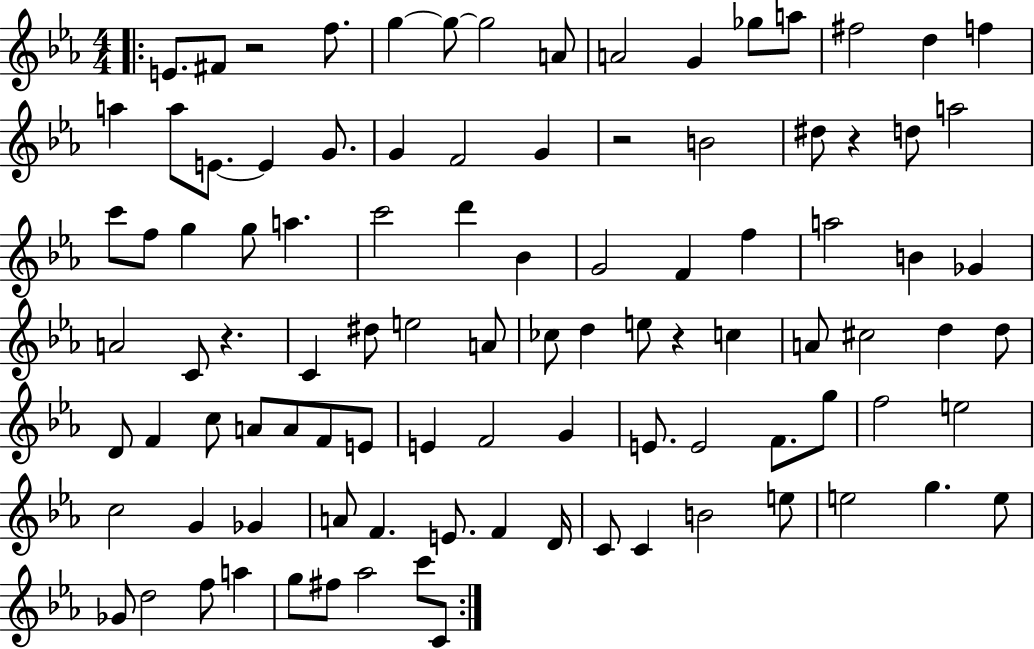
{
  \clef treble
  \numericTimeSignature
  \time 4/4
  \key ees \major
  \repeat volta 2 { \bar ".|:" e'8. fis'8 r2 f''8. | g''4~ g''8~ g''2 a'8 | a'2 g'4 ges''8 a''8 | fis''2 d''4 f''4 | \break a''4 a''8 e'8.~ e'4 g'8. | g'4 f'2 g'4 | r2 b'2 | dis''8 r4 d''8 a''2 | \break c'''8 f''8 g''4 g''8 a''4. | c'''2 d'''4 bes'4 | g'2 f'4 f''4 | a''2 b'4 ges'4 | \break a'2 c'8 r4. | c'4 dis''8 e''2 a'8 | ces''8 d''4 e''8 r4 c''4 | a'8 cis''2 d''4 d''8 | \break d'8 f'4 c''8 a'8 a'8 f'8 e'8 | e'4 f'2 g'4 | e'8. e'2 f'8. g''8 | f''2 e''2 | \break c''2 g'4 ges'4 | a'8 f'4. e'8. f'4 d'16 | c'8 c'4 b'2 e''8 | e''2 g''4. e''8 | \break ges'8 d''2 f''8 a''4 | g''8 fis''8 aes''2 c'''8 c'8 | }
}